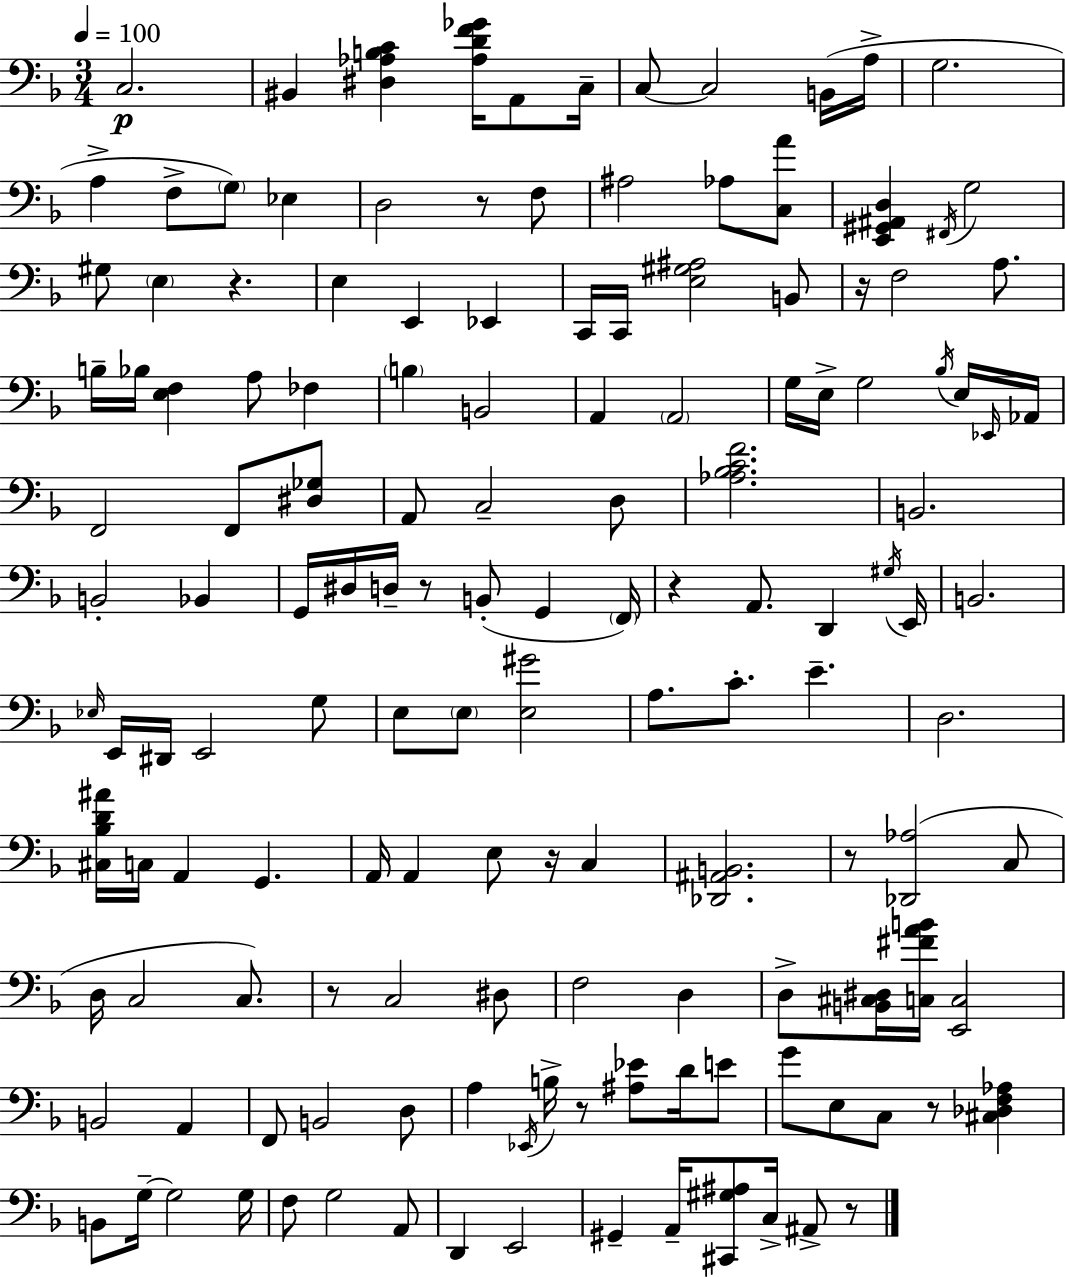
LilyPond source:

{
  \clef bass
  \numericTimeSignature
  \time 3/4
  \key f \major
  \tempo 4 = 100
  c2.\p | bis,4 <dis aes b c'>4 <aes d' f' ges'>16 a,8 c16-- | c8~ c2 b,16( a16-> | g2. | \break a4-> f8-> \parenthesize g8) ees4 | d2 r8 f8 | ais2 aes8 <c a'>8 | <e, gis, ais, d>4 \acciaccatura { fis,16 } g2 | \break gis8 \parenthesize e4 r4. | e4 e,4 ees,4 | c,16 c,16 <e gis ais>2 b,8 | r16 f2 a8. | \break b16-- bes16 <e f>4 a8 fes4 | \parenthesize b4 b,2 | a,4 \parenthesize a,2 | g16 e16-> g2 \acciaccatura { bes16 } e16 \grace { ees,16 } aes,16 | \break f,2 f,8 <dis ges>8 | a,8 c2-- d8 | <aes bes c' f'>2. | b,2. | \break b,2-. bes,4 | g,16 dis16 d16-- r8 b,8-.( g,4 \parenthesize f,16) | r4 a,8. d,4 \acciaccatura { gis16 } e,16 | b,2. | \break \grace { ees16 } e,16 dis,16 e,2 g8 | e8 \parenthesize e8 <e gis'>2 | a8. c'8.-. e'4.-- | d2. | \break <cis bes d' ais'>16 c16 a,4 g,4. | a,16 a,4 e8 r16 c4 | <des, ais, b,>2. | r8 <des, aes>2( c8 | \break d16 c2 c8.) | r8 c2 dis8 | f2 d4 | d8-> <b, cis dis>16 <c fis' a' b'>16 <e, c>2 | \break b,2 a,4 | f,8 b,2 d8 | a4 \acciaccatura { ees,16 } b16-> r8 <ais ees'>8 d'16 e'8 | g'8 e8 c8 r8 <cis des f aes>4 | \break b,8 g16--~ g2 g16 | f8 g2 a,8 | d,4 e,2 | gis,4-- a,16-- <cis, gis ais>8 c16-> ais,8-> r8 | \break \bar "|."
}